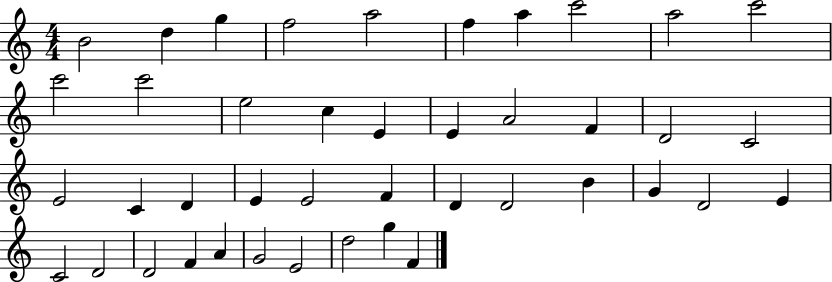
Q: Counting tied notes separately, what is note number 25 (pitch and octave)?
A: E4